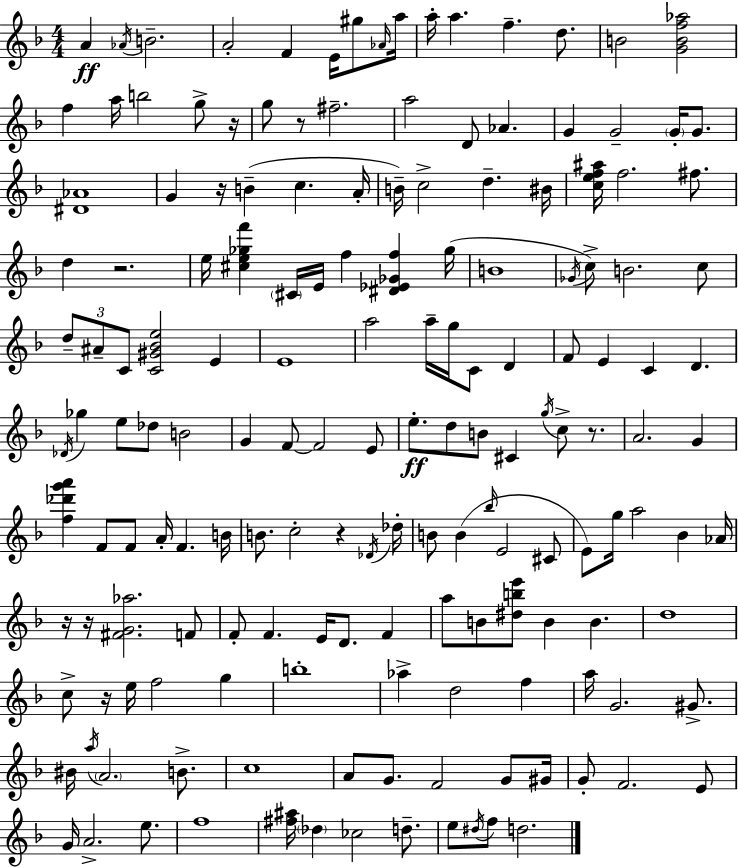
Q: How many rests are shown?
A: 9